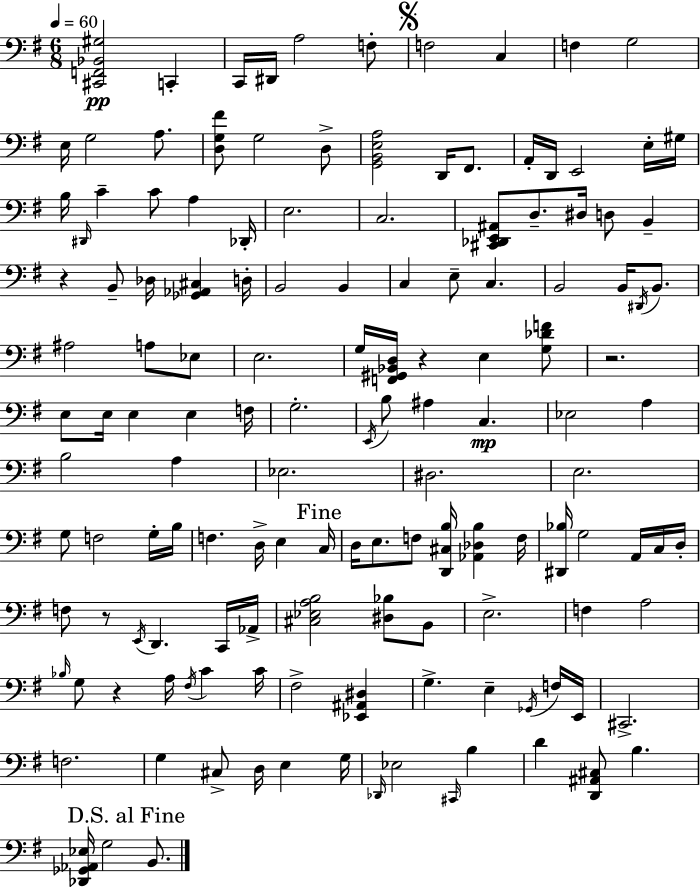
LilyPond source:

{
  \clef bass
  \numericTimeSignature
  \time 6/8
  \key e \minor
  \tempo 4 = 60
  <cis, f, bes, gis>2\pp c,4-. | c,16 dis,16 a2 f8-. | \mark \markup { \musicglyph "scripts.segno" } f2 c4 | f4 g2 | \break e16 g2 a8. | <d g fis'>8 g2 d8-> | <g, b, e a>2 d,16 fis,8. | a,16-. d,16 e,2 e16-. gis16 | \break b16 \grace { dis,16 } c'4-- c'8 a4 des,16-. | e2. | c2. | <cis, des, e, ais,>8 d8.-- dis16 d8 b,4-- | \break r4 b,8-- des16 <ges, aes, cis>4 d16-. | b,2 b,4 | c4 e8-- c4. | b,2 b,16 \acciaccatura { dis,16 } b,8. | \break ais2 a8 ees8 | e2. | g16 <f, gis, bes, d>16 r4 e4 <g des' f'>8 | r2. | \break e8 e16 e4 e4 f16 | g2.-. | \acciaccatura { e,16 } b8 ais4 c4.\mp | ees2 a4 | \break b2 a4 | ees2. | dis2. | e2. | \break g8 f2 g16-. b16 | f4. d16-> e4 c16 | \once \override Score.RehearsalMark.break-visibility = #begin-of-line-invisible \once \override Score.RehearsalMark.self-alignment-X = #RIGHT \mark "Fine" d16 e8. f8 <d, cis b>16 <aes, des b>4 f16 | <dis, bes>16 g2 a,16 c16 d16-. | \break f8 r8 \acciaccatura { e,16 } d,4. c,16 aes,16-> | <cis ees a b>2 <dis bes>8 b,8 | e2.-> | f4 a2 | \break \grace { bes16 } g8 r4 a16 \acciaccatura { fis16 } c'4 c'16 | fis2-> <ees, ais, dis>4 | g4.-> e4-- \acciaccatura { ges,16 } f16 e,16 | cis,2.-> | \break f2. | g4 cis8-> d16 e4 g16 | \grace { des,16 } ees2 \grace { cis,16 } b4 | d'4 <d, ais, cis>8 b4. | \break <des, ges, aes, ees>16 g2 b,8. | \once \override Score.RehearsalMark.break-visibility = #begin-of-line-invisible \once \override Score.RehearsalMark.self-alignment-X = #RIGHT \mark "D.S. al Fine" \bar "|."
}